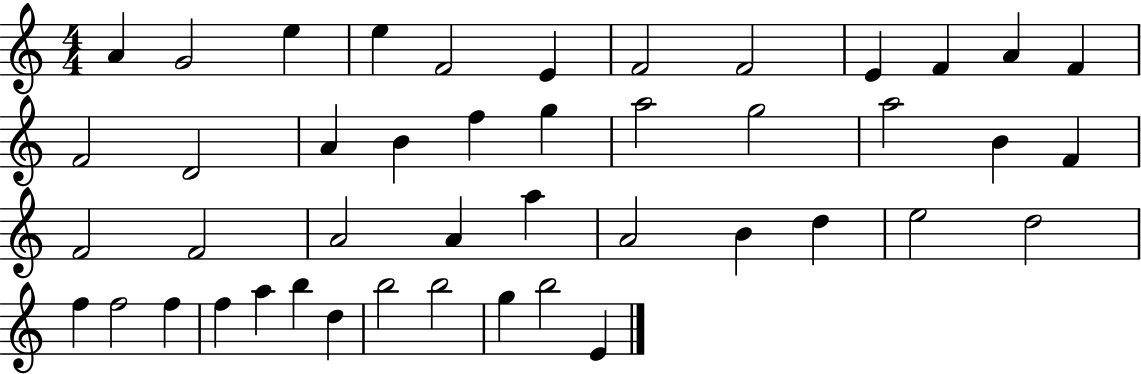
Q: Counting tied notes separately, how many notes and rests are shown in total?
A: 45